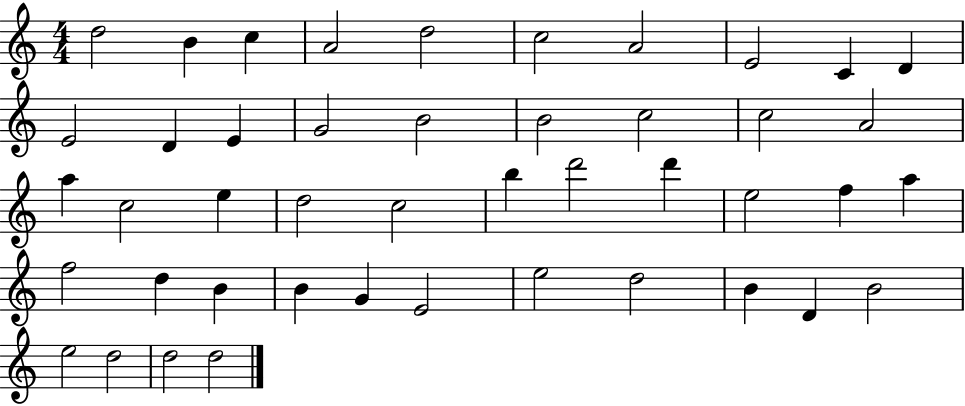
D5/h B4/q C5/q A4/h D5/h C5/h A4/h E4/h C4/q D4/q E4/h D4/q E4/q G4/h B4/h B4/h C5/h C5/h A4/h A5/q C5/h E5/q D5/h C5/h B5/q D6/h D6/q E5/h F5/q A5/q F5/h D5/q B4/q B4/q G4/q E4/h E5/h D5/h B4/q D4/q B4/h E5/h D5/h D5/h D5/h